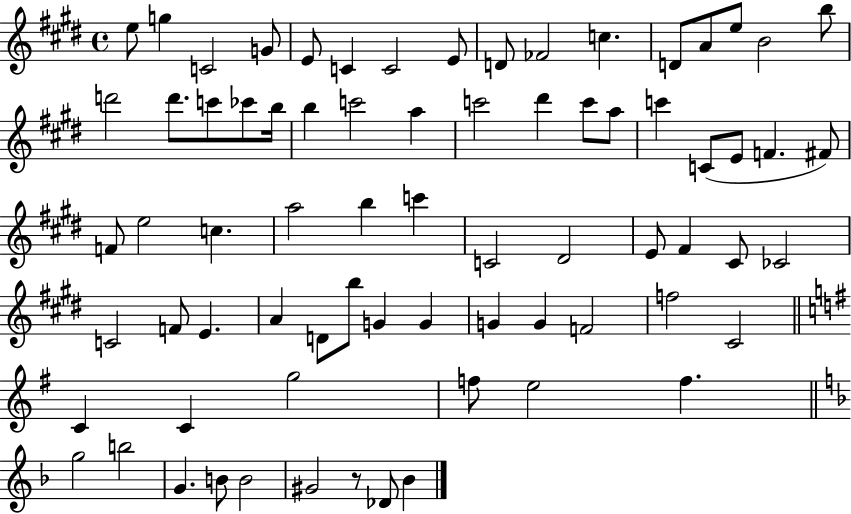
E5/e G5/q C4/h G4/e E4/e C4/q C4/h E4/e D4/e Fb4/h C5/q. D4/e A4/e E5/e B4/h B5/e D6/h D6/e. C6/e Cb6/e B5/s B5/q C6/h A5/q C6/h D#6/q C6/e A5/e C6/q C4/e E4/e F4/q. F#4/e F4/e E5/h C5/q. A5/h B5/q C6/q C4/h D#4/h E4/e F#4/q C#4/e Cb4/h C4/h F4/e E4/q. A4/q D4/e B5/e G4/q G4/q G4/q G4/q F4/h F5/h C#4/h C4/q C4/q G5/h F5/e E5/h F5/q. G5/h B5/h G4/q. B4/e B4/h G#4/h R/e Db4/e Bb4/q